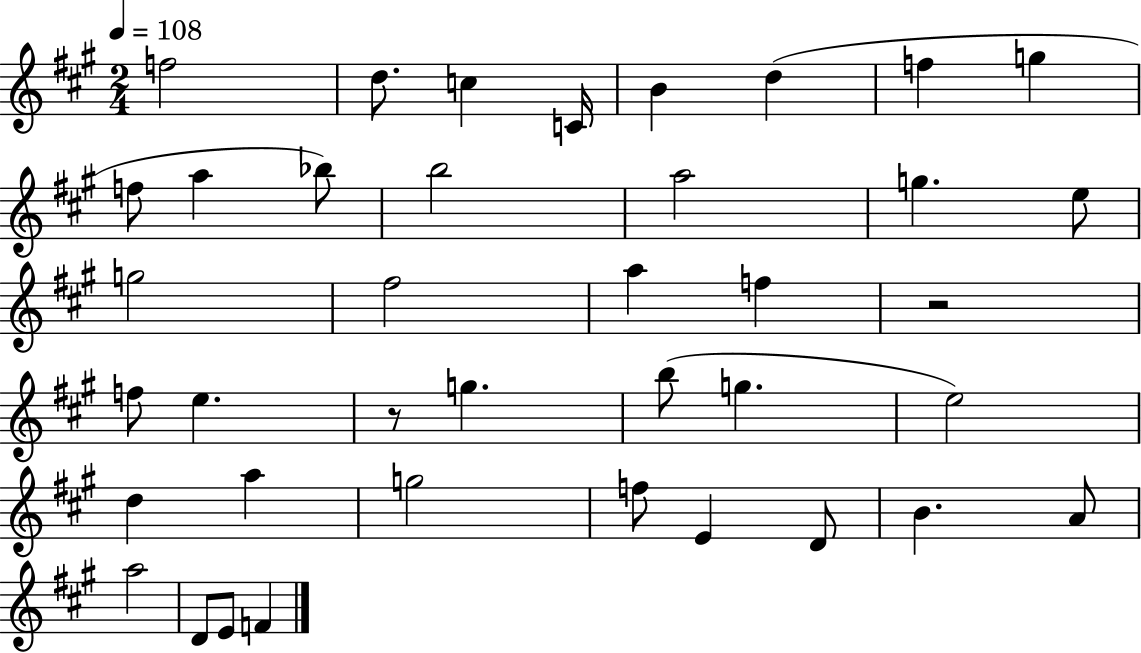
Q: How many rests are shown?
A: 2